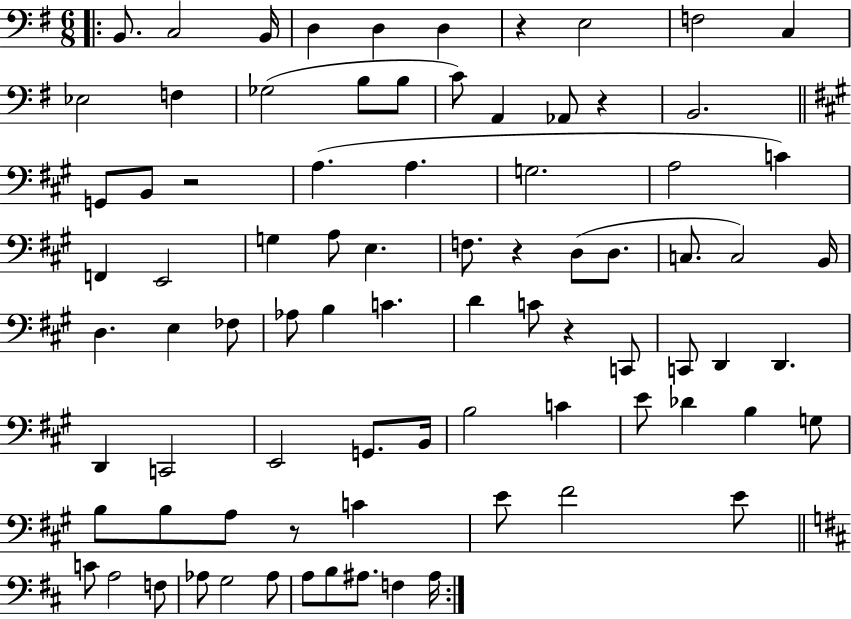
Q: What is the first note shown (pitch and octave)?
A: B2